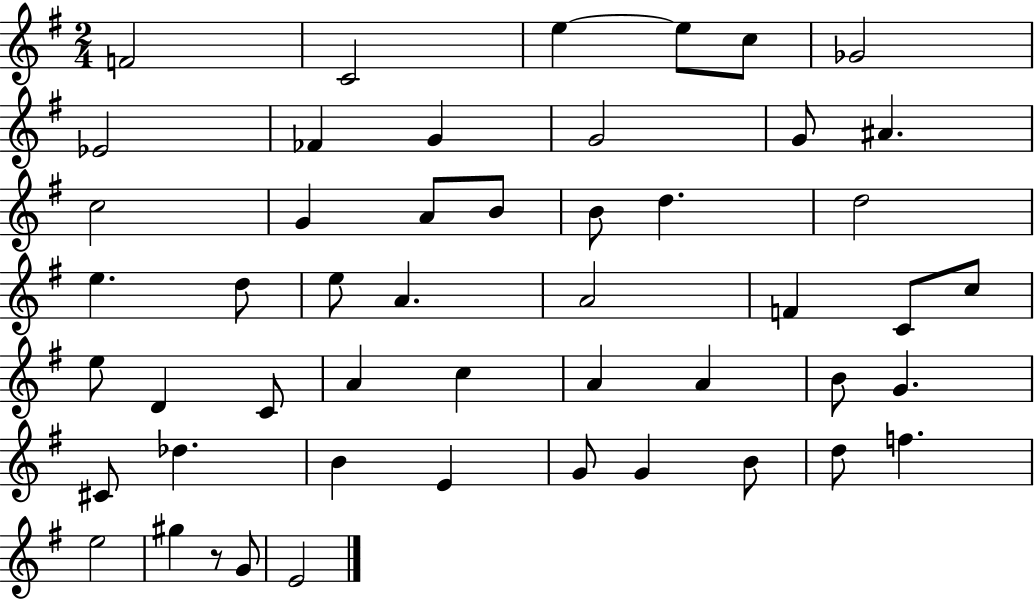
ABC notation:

X:1
T:
M:2/4
L:1/8
K:G
=F4 | C4 | e2- e c | _G4 |
_E4 | _F2 G2 | G4 | G ^A3 |
c4 | G2 A B | B d3 | d4 |
e3 d | e A3 | A4 | =F2 C c |
e D2 C | A2 c2 | A2 A2 | B G3 |
^C _d3 | B2 E2 | G G2 B | d =f3 |
e4 | ^g2 z =G | E4 |]